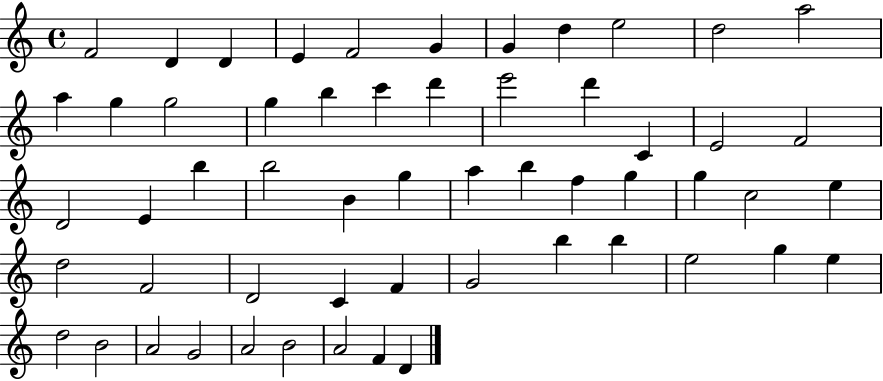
{
  \clef treble
  \time 4/4
  \defaultTimeSignature
  \key c \major
  f'2 d'4 d'4 | e'4 f'2 g'4 | g'4 d''4 e''2 | d''2 a''2 | \break a''4 g''4 g''2 | g''4 b''4 c'''4 d'''4 | e'''2 d'''4 c'4 | e'2 f'2 | \break d'2 e'4 b''4 | b''2 b'4 g''4 | a''4 b''4 f''4 g''4 | g''4 c''2 e''4 | \break d''2 f'2 | d'2 c'4 f'4 | g'2 b''4 b''4 | e''2 g''4 e''4 | \break d''2 b'2 | a'2 g'2 | a'2 b'2 | a'2 f'4 d'4 | \break \bar "|."
}